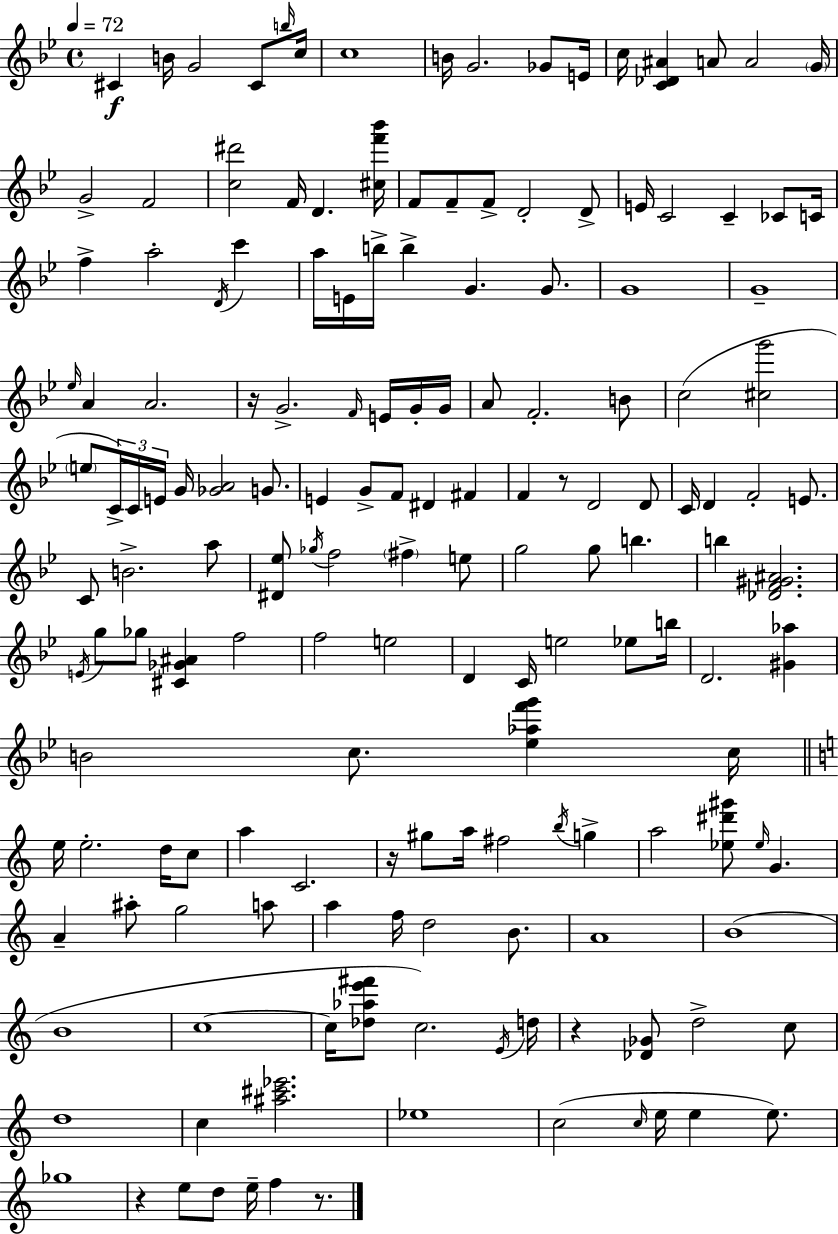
X:1
T:
M:C
L:1/8
Q:1/4=72
K:Bb
!f!^C2 =B/2 G4 ^C {=b/2} =c/2 | c8 | =B/2 G6 _G =E/2 | c/2 [C_D^A]2 =A =A4 G/2 |
!accent!G4 F4 | [c^d']4 F/2 =D3 [^cf'b']/2 | F !tenuto!F !accent!F .D4 !accent!D | =E/2 C4 !tenuto!C2 _C =C/2 |
!accent!f2 .a4 {/D/2} c'2 | a/2 =E/2 !accent!=b/2 !accent!=b2 G3 G3/2 | G8 | !tenuto!G8 |
{e/2} A2 A6 | z/2 !accent!G6 {F/2} =E/2 .G/2 G/2 | A .F6 =B | (c4 [^cg']4 |
=e (3!accent!C/2) C/2 =E/2 G/2 [_GA]4 =G3/2 | =E2 !accent!G F ^D2 ^F2 | F2 z D4 D | C/2 D2 .F4 =E3/2 |
C !accent!=B6 a | [^De] {/_g/2} f4 !accent!^f2 =e | g4 g =b3 | =b2 [_DF^G^A]6 |
{/=E/2} g _g [^C_G^A]2 f4 | f4 =e4 | D2 C/2 =e4 _e =b/2 | D6 [^G_a]2 |
=B4 c3/2 [e_af'g']2 c/2 ||
K:Am
e/2 .e6 d/2 c | a2 C6 | z/2 ^g a/2 ^f4 {/b/2} !accent!=g2 | a4 [_e^d'^g'] {_e/2} =G3 |
!tenuto!A2 .^a g4 =a | a2 f/2 d4 B3/2 | A8 | (B8 |
B8 | c8- | c/2 [_d_ae'^f'] c6) {/E/2} =d/2 | z2 [_D_G] !accent!=d4 c |
d8 | c2 [^a^c'_e']6 | _e8 | (c4 {c/2} e/2 e2 e3/2) |
_g8 | z2 e d !tenuto!e/2 f2 z3/2 |]